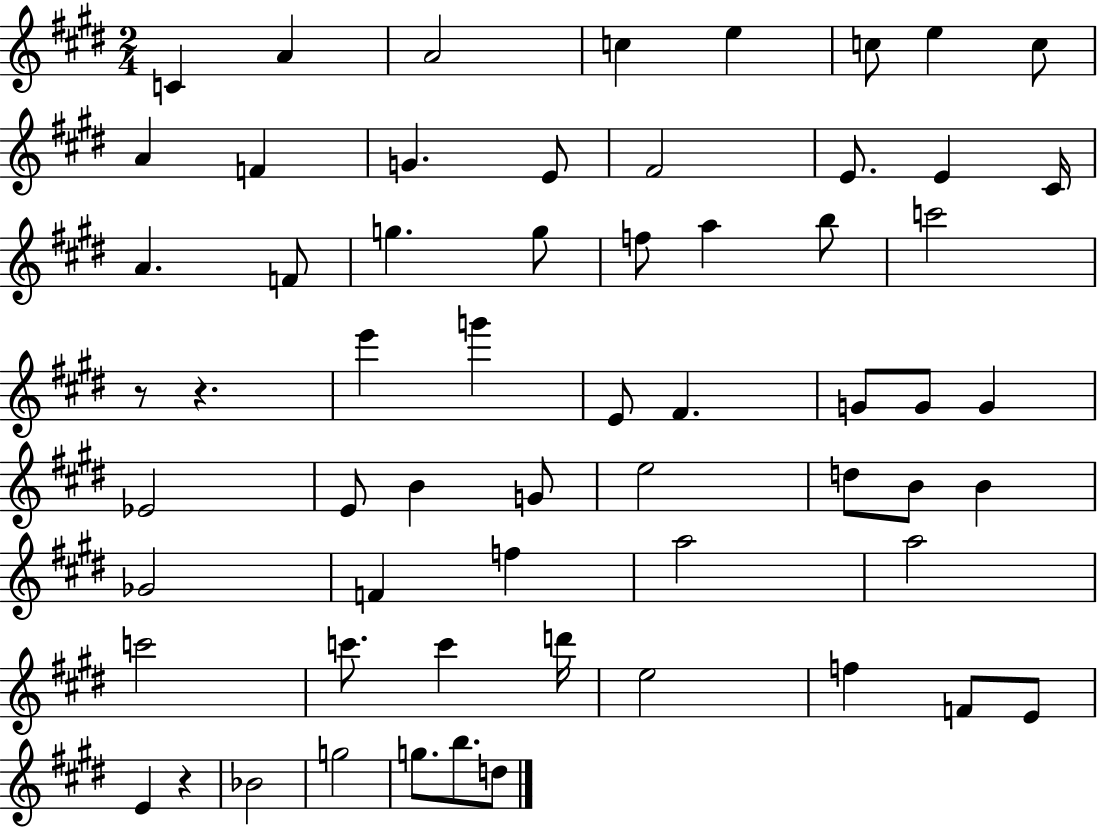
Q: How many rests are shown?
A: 3